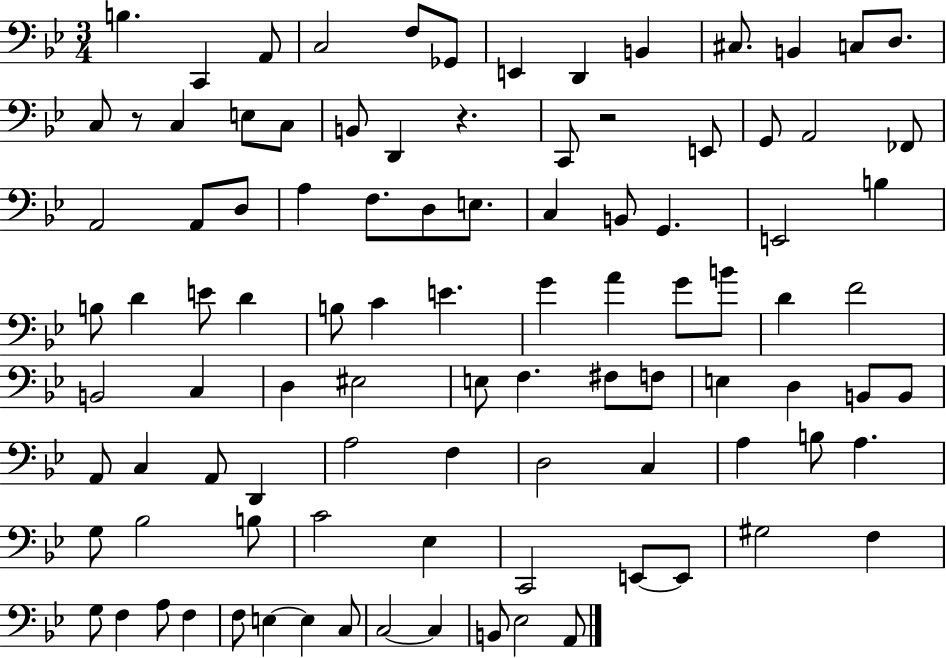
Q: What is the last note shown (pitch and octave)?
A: A2